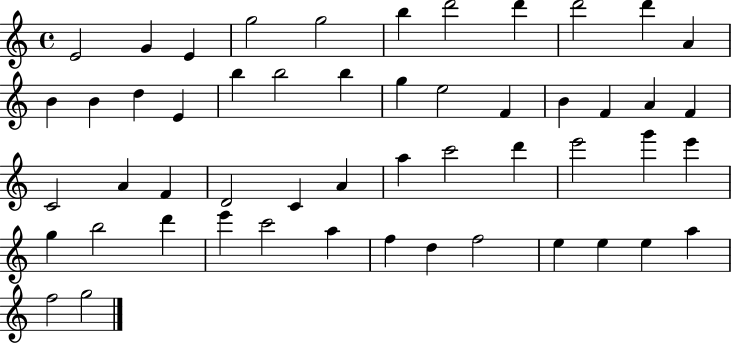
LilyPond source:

{
  \clef treble
  \time 4/4
  \defaultTimeSignature
  \key c \major
  e'2 g'4 e'4 | g''2 g''2 | b''4 d'''2 d'''4 | d'''2 d'''4 a'4 | \break b'4 b'4 d''4 e'4 | b''4 b''2 b''4 | g''4 e''2 f'4 | b'4 f'4 a'4 f'4 | \break c'2 a'4 f'4 | d'2 c'4 a'4 | a''4 c'''2 d'''4 | e'''2 g'''4 e'''4 | \break g''4 b''2 d'''4 | e'''4 c'''2 a''4 | f''4 d''4 f''2 | e''4 e''4 e''4 a''4 | \break f''2 g''2 | \bar "|."
}